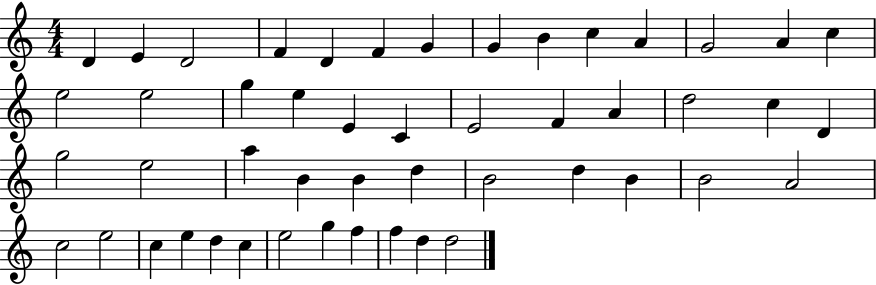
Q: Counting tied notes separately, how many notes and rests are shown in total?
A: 49